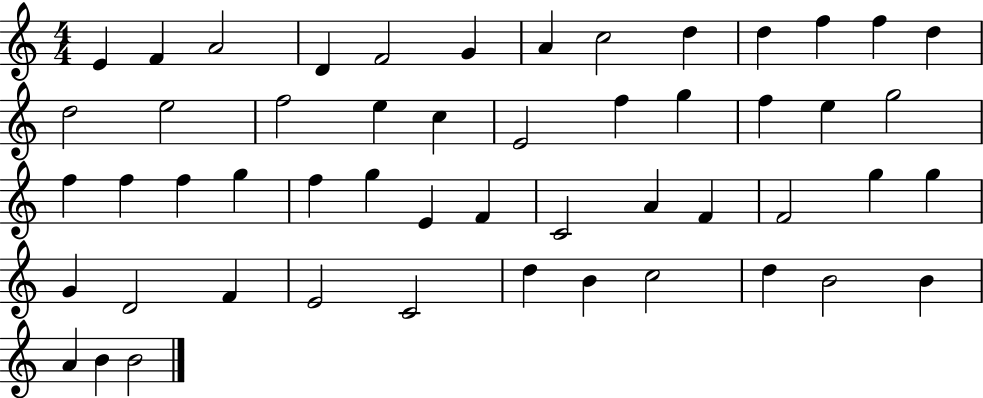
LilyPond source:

{
  \clef treble
  \numericTimeSignature
  \time 4/4
  \key c \major
  e'4 f'4 a'2 | d'4 f'2 g'4 | a'4 c''2 d''4 | d''4 f''4 f''4 d''4 | \break d''2 e''2 | f''2 e''4 c''4 | e'2 f''4 g''4 | f''4 e''4 g''2 | \break f''4 f''4 f''4 g''4 | f''4 g''4 e'4 f'4 | c'2 a'4 f'4 | f'2 g''4 g''4 | \break g'4 d'2 f'4 | e'2 c'2 | d''4 b'4 c''2 | d''4 b'2 b'4 | \break a'4 b'4 b'2 | \bar "|."
}